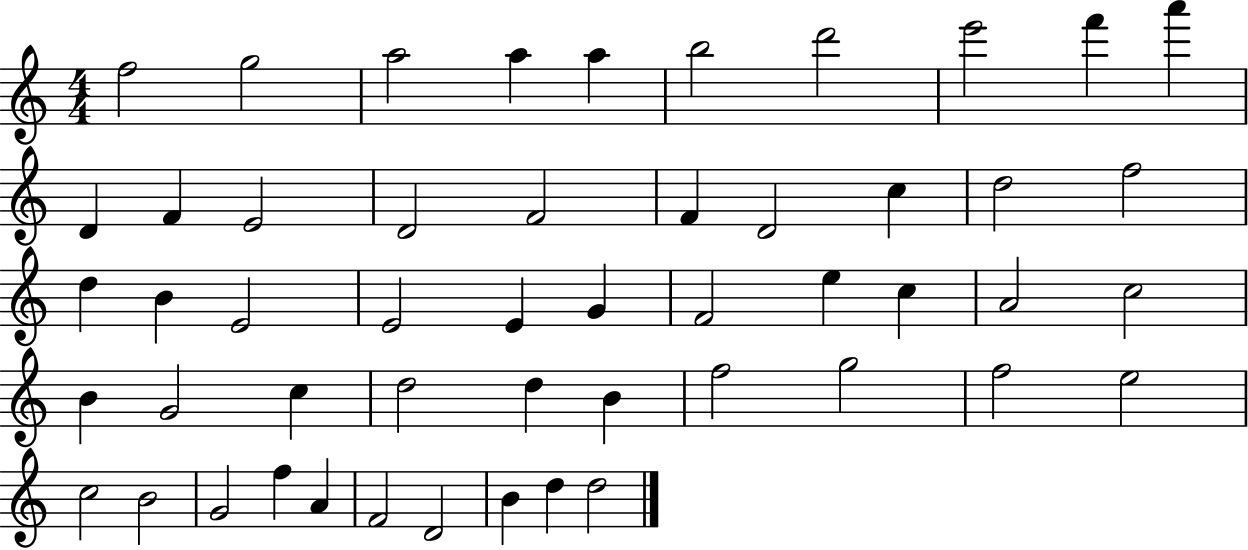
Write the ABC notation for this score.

X:1
T:
M:4/4
L:1/8
K:C
f4 g4 | a4 a2 a2 | b4 d'4 | e'4 f'2 a'2 |
D2 F2 E4 | D4 F4 | F2 D4 c2 | d4 f4 |
d2 B2 E4 | E4 E2 G2 | F4 e2 c2 | A4 c4 |
B2 G4 c2 | d4 d2 B2 | f4 g4 | f4 e4 |
c4 B4 | G4 f2 A2 | F4 D4 | B2 d2 d4 |]